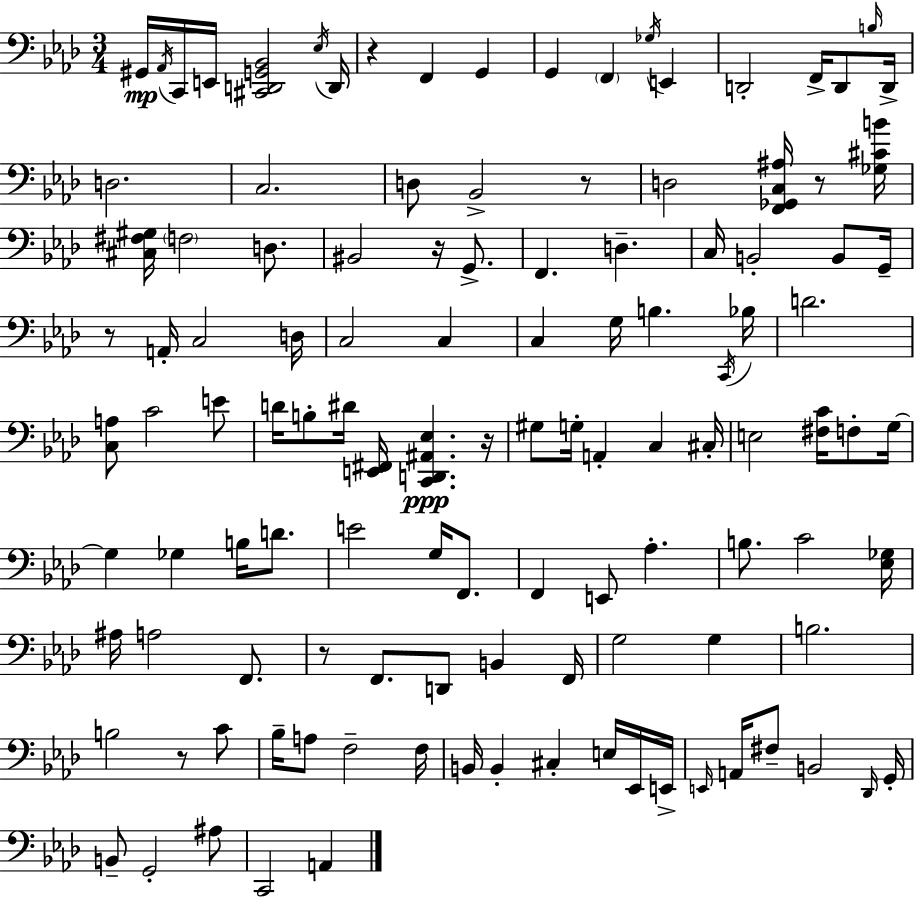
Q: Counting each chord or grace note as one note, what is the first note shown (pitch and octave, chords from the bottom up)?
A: G#2